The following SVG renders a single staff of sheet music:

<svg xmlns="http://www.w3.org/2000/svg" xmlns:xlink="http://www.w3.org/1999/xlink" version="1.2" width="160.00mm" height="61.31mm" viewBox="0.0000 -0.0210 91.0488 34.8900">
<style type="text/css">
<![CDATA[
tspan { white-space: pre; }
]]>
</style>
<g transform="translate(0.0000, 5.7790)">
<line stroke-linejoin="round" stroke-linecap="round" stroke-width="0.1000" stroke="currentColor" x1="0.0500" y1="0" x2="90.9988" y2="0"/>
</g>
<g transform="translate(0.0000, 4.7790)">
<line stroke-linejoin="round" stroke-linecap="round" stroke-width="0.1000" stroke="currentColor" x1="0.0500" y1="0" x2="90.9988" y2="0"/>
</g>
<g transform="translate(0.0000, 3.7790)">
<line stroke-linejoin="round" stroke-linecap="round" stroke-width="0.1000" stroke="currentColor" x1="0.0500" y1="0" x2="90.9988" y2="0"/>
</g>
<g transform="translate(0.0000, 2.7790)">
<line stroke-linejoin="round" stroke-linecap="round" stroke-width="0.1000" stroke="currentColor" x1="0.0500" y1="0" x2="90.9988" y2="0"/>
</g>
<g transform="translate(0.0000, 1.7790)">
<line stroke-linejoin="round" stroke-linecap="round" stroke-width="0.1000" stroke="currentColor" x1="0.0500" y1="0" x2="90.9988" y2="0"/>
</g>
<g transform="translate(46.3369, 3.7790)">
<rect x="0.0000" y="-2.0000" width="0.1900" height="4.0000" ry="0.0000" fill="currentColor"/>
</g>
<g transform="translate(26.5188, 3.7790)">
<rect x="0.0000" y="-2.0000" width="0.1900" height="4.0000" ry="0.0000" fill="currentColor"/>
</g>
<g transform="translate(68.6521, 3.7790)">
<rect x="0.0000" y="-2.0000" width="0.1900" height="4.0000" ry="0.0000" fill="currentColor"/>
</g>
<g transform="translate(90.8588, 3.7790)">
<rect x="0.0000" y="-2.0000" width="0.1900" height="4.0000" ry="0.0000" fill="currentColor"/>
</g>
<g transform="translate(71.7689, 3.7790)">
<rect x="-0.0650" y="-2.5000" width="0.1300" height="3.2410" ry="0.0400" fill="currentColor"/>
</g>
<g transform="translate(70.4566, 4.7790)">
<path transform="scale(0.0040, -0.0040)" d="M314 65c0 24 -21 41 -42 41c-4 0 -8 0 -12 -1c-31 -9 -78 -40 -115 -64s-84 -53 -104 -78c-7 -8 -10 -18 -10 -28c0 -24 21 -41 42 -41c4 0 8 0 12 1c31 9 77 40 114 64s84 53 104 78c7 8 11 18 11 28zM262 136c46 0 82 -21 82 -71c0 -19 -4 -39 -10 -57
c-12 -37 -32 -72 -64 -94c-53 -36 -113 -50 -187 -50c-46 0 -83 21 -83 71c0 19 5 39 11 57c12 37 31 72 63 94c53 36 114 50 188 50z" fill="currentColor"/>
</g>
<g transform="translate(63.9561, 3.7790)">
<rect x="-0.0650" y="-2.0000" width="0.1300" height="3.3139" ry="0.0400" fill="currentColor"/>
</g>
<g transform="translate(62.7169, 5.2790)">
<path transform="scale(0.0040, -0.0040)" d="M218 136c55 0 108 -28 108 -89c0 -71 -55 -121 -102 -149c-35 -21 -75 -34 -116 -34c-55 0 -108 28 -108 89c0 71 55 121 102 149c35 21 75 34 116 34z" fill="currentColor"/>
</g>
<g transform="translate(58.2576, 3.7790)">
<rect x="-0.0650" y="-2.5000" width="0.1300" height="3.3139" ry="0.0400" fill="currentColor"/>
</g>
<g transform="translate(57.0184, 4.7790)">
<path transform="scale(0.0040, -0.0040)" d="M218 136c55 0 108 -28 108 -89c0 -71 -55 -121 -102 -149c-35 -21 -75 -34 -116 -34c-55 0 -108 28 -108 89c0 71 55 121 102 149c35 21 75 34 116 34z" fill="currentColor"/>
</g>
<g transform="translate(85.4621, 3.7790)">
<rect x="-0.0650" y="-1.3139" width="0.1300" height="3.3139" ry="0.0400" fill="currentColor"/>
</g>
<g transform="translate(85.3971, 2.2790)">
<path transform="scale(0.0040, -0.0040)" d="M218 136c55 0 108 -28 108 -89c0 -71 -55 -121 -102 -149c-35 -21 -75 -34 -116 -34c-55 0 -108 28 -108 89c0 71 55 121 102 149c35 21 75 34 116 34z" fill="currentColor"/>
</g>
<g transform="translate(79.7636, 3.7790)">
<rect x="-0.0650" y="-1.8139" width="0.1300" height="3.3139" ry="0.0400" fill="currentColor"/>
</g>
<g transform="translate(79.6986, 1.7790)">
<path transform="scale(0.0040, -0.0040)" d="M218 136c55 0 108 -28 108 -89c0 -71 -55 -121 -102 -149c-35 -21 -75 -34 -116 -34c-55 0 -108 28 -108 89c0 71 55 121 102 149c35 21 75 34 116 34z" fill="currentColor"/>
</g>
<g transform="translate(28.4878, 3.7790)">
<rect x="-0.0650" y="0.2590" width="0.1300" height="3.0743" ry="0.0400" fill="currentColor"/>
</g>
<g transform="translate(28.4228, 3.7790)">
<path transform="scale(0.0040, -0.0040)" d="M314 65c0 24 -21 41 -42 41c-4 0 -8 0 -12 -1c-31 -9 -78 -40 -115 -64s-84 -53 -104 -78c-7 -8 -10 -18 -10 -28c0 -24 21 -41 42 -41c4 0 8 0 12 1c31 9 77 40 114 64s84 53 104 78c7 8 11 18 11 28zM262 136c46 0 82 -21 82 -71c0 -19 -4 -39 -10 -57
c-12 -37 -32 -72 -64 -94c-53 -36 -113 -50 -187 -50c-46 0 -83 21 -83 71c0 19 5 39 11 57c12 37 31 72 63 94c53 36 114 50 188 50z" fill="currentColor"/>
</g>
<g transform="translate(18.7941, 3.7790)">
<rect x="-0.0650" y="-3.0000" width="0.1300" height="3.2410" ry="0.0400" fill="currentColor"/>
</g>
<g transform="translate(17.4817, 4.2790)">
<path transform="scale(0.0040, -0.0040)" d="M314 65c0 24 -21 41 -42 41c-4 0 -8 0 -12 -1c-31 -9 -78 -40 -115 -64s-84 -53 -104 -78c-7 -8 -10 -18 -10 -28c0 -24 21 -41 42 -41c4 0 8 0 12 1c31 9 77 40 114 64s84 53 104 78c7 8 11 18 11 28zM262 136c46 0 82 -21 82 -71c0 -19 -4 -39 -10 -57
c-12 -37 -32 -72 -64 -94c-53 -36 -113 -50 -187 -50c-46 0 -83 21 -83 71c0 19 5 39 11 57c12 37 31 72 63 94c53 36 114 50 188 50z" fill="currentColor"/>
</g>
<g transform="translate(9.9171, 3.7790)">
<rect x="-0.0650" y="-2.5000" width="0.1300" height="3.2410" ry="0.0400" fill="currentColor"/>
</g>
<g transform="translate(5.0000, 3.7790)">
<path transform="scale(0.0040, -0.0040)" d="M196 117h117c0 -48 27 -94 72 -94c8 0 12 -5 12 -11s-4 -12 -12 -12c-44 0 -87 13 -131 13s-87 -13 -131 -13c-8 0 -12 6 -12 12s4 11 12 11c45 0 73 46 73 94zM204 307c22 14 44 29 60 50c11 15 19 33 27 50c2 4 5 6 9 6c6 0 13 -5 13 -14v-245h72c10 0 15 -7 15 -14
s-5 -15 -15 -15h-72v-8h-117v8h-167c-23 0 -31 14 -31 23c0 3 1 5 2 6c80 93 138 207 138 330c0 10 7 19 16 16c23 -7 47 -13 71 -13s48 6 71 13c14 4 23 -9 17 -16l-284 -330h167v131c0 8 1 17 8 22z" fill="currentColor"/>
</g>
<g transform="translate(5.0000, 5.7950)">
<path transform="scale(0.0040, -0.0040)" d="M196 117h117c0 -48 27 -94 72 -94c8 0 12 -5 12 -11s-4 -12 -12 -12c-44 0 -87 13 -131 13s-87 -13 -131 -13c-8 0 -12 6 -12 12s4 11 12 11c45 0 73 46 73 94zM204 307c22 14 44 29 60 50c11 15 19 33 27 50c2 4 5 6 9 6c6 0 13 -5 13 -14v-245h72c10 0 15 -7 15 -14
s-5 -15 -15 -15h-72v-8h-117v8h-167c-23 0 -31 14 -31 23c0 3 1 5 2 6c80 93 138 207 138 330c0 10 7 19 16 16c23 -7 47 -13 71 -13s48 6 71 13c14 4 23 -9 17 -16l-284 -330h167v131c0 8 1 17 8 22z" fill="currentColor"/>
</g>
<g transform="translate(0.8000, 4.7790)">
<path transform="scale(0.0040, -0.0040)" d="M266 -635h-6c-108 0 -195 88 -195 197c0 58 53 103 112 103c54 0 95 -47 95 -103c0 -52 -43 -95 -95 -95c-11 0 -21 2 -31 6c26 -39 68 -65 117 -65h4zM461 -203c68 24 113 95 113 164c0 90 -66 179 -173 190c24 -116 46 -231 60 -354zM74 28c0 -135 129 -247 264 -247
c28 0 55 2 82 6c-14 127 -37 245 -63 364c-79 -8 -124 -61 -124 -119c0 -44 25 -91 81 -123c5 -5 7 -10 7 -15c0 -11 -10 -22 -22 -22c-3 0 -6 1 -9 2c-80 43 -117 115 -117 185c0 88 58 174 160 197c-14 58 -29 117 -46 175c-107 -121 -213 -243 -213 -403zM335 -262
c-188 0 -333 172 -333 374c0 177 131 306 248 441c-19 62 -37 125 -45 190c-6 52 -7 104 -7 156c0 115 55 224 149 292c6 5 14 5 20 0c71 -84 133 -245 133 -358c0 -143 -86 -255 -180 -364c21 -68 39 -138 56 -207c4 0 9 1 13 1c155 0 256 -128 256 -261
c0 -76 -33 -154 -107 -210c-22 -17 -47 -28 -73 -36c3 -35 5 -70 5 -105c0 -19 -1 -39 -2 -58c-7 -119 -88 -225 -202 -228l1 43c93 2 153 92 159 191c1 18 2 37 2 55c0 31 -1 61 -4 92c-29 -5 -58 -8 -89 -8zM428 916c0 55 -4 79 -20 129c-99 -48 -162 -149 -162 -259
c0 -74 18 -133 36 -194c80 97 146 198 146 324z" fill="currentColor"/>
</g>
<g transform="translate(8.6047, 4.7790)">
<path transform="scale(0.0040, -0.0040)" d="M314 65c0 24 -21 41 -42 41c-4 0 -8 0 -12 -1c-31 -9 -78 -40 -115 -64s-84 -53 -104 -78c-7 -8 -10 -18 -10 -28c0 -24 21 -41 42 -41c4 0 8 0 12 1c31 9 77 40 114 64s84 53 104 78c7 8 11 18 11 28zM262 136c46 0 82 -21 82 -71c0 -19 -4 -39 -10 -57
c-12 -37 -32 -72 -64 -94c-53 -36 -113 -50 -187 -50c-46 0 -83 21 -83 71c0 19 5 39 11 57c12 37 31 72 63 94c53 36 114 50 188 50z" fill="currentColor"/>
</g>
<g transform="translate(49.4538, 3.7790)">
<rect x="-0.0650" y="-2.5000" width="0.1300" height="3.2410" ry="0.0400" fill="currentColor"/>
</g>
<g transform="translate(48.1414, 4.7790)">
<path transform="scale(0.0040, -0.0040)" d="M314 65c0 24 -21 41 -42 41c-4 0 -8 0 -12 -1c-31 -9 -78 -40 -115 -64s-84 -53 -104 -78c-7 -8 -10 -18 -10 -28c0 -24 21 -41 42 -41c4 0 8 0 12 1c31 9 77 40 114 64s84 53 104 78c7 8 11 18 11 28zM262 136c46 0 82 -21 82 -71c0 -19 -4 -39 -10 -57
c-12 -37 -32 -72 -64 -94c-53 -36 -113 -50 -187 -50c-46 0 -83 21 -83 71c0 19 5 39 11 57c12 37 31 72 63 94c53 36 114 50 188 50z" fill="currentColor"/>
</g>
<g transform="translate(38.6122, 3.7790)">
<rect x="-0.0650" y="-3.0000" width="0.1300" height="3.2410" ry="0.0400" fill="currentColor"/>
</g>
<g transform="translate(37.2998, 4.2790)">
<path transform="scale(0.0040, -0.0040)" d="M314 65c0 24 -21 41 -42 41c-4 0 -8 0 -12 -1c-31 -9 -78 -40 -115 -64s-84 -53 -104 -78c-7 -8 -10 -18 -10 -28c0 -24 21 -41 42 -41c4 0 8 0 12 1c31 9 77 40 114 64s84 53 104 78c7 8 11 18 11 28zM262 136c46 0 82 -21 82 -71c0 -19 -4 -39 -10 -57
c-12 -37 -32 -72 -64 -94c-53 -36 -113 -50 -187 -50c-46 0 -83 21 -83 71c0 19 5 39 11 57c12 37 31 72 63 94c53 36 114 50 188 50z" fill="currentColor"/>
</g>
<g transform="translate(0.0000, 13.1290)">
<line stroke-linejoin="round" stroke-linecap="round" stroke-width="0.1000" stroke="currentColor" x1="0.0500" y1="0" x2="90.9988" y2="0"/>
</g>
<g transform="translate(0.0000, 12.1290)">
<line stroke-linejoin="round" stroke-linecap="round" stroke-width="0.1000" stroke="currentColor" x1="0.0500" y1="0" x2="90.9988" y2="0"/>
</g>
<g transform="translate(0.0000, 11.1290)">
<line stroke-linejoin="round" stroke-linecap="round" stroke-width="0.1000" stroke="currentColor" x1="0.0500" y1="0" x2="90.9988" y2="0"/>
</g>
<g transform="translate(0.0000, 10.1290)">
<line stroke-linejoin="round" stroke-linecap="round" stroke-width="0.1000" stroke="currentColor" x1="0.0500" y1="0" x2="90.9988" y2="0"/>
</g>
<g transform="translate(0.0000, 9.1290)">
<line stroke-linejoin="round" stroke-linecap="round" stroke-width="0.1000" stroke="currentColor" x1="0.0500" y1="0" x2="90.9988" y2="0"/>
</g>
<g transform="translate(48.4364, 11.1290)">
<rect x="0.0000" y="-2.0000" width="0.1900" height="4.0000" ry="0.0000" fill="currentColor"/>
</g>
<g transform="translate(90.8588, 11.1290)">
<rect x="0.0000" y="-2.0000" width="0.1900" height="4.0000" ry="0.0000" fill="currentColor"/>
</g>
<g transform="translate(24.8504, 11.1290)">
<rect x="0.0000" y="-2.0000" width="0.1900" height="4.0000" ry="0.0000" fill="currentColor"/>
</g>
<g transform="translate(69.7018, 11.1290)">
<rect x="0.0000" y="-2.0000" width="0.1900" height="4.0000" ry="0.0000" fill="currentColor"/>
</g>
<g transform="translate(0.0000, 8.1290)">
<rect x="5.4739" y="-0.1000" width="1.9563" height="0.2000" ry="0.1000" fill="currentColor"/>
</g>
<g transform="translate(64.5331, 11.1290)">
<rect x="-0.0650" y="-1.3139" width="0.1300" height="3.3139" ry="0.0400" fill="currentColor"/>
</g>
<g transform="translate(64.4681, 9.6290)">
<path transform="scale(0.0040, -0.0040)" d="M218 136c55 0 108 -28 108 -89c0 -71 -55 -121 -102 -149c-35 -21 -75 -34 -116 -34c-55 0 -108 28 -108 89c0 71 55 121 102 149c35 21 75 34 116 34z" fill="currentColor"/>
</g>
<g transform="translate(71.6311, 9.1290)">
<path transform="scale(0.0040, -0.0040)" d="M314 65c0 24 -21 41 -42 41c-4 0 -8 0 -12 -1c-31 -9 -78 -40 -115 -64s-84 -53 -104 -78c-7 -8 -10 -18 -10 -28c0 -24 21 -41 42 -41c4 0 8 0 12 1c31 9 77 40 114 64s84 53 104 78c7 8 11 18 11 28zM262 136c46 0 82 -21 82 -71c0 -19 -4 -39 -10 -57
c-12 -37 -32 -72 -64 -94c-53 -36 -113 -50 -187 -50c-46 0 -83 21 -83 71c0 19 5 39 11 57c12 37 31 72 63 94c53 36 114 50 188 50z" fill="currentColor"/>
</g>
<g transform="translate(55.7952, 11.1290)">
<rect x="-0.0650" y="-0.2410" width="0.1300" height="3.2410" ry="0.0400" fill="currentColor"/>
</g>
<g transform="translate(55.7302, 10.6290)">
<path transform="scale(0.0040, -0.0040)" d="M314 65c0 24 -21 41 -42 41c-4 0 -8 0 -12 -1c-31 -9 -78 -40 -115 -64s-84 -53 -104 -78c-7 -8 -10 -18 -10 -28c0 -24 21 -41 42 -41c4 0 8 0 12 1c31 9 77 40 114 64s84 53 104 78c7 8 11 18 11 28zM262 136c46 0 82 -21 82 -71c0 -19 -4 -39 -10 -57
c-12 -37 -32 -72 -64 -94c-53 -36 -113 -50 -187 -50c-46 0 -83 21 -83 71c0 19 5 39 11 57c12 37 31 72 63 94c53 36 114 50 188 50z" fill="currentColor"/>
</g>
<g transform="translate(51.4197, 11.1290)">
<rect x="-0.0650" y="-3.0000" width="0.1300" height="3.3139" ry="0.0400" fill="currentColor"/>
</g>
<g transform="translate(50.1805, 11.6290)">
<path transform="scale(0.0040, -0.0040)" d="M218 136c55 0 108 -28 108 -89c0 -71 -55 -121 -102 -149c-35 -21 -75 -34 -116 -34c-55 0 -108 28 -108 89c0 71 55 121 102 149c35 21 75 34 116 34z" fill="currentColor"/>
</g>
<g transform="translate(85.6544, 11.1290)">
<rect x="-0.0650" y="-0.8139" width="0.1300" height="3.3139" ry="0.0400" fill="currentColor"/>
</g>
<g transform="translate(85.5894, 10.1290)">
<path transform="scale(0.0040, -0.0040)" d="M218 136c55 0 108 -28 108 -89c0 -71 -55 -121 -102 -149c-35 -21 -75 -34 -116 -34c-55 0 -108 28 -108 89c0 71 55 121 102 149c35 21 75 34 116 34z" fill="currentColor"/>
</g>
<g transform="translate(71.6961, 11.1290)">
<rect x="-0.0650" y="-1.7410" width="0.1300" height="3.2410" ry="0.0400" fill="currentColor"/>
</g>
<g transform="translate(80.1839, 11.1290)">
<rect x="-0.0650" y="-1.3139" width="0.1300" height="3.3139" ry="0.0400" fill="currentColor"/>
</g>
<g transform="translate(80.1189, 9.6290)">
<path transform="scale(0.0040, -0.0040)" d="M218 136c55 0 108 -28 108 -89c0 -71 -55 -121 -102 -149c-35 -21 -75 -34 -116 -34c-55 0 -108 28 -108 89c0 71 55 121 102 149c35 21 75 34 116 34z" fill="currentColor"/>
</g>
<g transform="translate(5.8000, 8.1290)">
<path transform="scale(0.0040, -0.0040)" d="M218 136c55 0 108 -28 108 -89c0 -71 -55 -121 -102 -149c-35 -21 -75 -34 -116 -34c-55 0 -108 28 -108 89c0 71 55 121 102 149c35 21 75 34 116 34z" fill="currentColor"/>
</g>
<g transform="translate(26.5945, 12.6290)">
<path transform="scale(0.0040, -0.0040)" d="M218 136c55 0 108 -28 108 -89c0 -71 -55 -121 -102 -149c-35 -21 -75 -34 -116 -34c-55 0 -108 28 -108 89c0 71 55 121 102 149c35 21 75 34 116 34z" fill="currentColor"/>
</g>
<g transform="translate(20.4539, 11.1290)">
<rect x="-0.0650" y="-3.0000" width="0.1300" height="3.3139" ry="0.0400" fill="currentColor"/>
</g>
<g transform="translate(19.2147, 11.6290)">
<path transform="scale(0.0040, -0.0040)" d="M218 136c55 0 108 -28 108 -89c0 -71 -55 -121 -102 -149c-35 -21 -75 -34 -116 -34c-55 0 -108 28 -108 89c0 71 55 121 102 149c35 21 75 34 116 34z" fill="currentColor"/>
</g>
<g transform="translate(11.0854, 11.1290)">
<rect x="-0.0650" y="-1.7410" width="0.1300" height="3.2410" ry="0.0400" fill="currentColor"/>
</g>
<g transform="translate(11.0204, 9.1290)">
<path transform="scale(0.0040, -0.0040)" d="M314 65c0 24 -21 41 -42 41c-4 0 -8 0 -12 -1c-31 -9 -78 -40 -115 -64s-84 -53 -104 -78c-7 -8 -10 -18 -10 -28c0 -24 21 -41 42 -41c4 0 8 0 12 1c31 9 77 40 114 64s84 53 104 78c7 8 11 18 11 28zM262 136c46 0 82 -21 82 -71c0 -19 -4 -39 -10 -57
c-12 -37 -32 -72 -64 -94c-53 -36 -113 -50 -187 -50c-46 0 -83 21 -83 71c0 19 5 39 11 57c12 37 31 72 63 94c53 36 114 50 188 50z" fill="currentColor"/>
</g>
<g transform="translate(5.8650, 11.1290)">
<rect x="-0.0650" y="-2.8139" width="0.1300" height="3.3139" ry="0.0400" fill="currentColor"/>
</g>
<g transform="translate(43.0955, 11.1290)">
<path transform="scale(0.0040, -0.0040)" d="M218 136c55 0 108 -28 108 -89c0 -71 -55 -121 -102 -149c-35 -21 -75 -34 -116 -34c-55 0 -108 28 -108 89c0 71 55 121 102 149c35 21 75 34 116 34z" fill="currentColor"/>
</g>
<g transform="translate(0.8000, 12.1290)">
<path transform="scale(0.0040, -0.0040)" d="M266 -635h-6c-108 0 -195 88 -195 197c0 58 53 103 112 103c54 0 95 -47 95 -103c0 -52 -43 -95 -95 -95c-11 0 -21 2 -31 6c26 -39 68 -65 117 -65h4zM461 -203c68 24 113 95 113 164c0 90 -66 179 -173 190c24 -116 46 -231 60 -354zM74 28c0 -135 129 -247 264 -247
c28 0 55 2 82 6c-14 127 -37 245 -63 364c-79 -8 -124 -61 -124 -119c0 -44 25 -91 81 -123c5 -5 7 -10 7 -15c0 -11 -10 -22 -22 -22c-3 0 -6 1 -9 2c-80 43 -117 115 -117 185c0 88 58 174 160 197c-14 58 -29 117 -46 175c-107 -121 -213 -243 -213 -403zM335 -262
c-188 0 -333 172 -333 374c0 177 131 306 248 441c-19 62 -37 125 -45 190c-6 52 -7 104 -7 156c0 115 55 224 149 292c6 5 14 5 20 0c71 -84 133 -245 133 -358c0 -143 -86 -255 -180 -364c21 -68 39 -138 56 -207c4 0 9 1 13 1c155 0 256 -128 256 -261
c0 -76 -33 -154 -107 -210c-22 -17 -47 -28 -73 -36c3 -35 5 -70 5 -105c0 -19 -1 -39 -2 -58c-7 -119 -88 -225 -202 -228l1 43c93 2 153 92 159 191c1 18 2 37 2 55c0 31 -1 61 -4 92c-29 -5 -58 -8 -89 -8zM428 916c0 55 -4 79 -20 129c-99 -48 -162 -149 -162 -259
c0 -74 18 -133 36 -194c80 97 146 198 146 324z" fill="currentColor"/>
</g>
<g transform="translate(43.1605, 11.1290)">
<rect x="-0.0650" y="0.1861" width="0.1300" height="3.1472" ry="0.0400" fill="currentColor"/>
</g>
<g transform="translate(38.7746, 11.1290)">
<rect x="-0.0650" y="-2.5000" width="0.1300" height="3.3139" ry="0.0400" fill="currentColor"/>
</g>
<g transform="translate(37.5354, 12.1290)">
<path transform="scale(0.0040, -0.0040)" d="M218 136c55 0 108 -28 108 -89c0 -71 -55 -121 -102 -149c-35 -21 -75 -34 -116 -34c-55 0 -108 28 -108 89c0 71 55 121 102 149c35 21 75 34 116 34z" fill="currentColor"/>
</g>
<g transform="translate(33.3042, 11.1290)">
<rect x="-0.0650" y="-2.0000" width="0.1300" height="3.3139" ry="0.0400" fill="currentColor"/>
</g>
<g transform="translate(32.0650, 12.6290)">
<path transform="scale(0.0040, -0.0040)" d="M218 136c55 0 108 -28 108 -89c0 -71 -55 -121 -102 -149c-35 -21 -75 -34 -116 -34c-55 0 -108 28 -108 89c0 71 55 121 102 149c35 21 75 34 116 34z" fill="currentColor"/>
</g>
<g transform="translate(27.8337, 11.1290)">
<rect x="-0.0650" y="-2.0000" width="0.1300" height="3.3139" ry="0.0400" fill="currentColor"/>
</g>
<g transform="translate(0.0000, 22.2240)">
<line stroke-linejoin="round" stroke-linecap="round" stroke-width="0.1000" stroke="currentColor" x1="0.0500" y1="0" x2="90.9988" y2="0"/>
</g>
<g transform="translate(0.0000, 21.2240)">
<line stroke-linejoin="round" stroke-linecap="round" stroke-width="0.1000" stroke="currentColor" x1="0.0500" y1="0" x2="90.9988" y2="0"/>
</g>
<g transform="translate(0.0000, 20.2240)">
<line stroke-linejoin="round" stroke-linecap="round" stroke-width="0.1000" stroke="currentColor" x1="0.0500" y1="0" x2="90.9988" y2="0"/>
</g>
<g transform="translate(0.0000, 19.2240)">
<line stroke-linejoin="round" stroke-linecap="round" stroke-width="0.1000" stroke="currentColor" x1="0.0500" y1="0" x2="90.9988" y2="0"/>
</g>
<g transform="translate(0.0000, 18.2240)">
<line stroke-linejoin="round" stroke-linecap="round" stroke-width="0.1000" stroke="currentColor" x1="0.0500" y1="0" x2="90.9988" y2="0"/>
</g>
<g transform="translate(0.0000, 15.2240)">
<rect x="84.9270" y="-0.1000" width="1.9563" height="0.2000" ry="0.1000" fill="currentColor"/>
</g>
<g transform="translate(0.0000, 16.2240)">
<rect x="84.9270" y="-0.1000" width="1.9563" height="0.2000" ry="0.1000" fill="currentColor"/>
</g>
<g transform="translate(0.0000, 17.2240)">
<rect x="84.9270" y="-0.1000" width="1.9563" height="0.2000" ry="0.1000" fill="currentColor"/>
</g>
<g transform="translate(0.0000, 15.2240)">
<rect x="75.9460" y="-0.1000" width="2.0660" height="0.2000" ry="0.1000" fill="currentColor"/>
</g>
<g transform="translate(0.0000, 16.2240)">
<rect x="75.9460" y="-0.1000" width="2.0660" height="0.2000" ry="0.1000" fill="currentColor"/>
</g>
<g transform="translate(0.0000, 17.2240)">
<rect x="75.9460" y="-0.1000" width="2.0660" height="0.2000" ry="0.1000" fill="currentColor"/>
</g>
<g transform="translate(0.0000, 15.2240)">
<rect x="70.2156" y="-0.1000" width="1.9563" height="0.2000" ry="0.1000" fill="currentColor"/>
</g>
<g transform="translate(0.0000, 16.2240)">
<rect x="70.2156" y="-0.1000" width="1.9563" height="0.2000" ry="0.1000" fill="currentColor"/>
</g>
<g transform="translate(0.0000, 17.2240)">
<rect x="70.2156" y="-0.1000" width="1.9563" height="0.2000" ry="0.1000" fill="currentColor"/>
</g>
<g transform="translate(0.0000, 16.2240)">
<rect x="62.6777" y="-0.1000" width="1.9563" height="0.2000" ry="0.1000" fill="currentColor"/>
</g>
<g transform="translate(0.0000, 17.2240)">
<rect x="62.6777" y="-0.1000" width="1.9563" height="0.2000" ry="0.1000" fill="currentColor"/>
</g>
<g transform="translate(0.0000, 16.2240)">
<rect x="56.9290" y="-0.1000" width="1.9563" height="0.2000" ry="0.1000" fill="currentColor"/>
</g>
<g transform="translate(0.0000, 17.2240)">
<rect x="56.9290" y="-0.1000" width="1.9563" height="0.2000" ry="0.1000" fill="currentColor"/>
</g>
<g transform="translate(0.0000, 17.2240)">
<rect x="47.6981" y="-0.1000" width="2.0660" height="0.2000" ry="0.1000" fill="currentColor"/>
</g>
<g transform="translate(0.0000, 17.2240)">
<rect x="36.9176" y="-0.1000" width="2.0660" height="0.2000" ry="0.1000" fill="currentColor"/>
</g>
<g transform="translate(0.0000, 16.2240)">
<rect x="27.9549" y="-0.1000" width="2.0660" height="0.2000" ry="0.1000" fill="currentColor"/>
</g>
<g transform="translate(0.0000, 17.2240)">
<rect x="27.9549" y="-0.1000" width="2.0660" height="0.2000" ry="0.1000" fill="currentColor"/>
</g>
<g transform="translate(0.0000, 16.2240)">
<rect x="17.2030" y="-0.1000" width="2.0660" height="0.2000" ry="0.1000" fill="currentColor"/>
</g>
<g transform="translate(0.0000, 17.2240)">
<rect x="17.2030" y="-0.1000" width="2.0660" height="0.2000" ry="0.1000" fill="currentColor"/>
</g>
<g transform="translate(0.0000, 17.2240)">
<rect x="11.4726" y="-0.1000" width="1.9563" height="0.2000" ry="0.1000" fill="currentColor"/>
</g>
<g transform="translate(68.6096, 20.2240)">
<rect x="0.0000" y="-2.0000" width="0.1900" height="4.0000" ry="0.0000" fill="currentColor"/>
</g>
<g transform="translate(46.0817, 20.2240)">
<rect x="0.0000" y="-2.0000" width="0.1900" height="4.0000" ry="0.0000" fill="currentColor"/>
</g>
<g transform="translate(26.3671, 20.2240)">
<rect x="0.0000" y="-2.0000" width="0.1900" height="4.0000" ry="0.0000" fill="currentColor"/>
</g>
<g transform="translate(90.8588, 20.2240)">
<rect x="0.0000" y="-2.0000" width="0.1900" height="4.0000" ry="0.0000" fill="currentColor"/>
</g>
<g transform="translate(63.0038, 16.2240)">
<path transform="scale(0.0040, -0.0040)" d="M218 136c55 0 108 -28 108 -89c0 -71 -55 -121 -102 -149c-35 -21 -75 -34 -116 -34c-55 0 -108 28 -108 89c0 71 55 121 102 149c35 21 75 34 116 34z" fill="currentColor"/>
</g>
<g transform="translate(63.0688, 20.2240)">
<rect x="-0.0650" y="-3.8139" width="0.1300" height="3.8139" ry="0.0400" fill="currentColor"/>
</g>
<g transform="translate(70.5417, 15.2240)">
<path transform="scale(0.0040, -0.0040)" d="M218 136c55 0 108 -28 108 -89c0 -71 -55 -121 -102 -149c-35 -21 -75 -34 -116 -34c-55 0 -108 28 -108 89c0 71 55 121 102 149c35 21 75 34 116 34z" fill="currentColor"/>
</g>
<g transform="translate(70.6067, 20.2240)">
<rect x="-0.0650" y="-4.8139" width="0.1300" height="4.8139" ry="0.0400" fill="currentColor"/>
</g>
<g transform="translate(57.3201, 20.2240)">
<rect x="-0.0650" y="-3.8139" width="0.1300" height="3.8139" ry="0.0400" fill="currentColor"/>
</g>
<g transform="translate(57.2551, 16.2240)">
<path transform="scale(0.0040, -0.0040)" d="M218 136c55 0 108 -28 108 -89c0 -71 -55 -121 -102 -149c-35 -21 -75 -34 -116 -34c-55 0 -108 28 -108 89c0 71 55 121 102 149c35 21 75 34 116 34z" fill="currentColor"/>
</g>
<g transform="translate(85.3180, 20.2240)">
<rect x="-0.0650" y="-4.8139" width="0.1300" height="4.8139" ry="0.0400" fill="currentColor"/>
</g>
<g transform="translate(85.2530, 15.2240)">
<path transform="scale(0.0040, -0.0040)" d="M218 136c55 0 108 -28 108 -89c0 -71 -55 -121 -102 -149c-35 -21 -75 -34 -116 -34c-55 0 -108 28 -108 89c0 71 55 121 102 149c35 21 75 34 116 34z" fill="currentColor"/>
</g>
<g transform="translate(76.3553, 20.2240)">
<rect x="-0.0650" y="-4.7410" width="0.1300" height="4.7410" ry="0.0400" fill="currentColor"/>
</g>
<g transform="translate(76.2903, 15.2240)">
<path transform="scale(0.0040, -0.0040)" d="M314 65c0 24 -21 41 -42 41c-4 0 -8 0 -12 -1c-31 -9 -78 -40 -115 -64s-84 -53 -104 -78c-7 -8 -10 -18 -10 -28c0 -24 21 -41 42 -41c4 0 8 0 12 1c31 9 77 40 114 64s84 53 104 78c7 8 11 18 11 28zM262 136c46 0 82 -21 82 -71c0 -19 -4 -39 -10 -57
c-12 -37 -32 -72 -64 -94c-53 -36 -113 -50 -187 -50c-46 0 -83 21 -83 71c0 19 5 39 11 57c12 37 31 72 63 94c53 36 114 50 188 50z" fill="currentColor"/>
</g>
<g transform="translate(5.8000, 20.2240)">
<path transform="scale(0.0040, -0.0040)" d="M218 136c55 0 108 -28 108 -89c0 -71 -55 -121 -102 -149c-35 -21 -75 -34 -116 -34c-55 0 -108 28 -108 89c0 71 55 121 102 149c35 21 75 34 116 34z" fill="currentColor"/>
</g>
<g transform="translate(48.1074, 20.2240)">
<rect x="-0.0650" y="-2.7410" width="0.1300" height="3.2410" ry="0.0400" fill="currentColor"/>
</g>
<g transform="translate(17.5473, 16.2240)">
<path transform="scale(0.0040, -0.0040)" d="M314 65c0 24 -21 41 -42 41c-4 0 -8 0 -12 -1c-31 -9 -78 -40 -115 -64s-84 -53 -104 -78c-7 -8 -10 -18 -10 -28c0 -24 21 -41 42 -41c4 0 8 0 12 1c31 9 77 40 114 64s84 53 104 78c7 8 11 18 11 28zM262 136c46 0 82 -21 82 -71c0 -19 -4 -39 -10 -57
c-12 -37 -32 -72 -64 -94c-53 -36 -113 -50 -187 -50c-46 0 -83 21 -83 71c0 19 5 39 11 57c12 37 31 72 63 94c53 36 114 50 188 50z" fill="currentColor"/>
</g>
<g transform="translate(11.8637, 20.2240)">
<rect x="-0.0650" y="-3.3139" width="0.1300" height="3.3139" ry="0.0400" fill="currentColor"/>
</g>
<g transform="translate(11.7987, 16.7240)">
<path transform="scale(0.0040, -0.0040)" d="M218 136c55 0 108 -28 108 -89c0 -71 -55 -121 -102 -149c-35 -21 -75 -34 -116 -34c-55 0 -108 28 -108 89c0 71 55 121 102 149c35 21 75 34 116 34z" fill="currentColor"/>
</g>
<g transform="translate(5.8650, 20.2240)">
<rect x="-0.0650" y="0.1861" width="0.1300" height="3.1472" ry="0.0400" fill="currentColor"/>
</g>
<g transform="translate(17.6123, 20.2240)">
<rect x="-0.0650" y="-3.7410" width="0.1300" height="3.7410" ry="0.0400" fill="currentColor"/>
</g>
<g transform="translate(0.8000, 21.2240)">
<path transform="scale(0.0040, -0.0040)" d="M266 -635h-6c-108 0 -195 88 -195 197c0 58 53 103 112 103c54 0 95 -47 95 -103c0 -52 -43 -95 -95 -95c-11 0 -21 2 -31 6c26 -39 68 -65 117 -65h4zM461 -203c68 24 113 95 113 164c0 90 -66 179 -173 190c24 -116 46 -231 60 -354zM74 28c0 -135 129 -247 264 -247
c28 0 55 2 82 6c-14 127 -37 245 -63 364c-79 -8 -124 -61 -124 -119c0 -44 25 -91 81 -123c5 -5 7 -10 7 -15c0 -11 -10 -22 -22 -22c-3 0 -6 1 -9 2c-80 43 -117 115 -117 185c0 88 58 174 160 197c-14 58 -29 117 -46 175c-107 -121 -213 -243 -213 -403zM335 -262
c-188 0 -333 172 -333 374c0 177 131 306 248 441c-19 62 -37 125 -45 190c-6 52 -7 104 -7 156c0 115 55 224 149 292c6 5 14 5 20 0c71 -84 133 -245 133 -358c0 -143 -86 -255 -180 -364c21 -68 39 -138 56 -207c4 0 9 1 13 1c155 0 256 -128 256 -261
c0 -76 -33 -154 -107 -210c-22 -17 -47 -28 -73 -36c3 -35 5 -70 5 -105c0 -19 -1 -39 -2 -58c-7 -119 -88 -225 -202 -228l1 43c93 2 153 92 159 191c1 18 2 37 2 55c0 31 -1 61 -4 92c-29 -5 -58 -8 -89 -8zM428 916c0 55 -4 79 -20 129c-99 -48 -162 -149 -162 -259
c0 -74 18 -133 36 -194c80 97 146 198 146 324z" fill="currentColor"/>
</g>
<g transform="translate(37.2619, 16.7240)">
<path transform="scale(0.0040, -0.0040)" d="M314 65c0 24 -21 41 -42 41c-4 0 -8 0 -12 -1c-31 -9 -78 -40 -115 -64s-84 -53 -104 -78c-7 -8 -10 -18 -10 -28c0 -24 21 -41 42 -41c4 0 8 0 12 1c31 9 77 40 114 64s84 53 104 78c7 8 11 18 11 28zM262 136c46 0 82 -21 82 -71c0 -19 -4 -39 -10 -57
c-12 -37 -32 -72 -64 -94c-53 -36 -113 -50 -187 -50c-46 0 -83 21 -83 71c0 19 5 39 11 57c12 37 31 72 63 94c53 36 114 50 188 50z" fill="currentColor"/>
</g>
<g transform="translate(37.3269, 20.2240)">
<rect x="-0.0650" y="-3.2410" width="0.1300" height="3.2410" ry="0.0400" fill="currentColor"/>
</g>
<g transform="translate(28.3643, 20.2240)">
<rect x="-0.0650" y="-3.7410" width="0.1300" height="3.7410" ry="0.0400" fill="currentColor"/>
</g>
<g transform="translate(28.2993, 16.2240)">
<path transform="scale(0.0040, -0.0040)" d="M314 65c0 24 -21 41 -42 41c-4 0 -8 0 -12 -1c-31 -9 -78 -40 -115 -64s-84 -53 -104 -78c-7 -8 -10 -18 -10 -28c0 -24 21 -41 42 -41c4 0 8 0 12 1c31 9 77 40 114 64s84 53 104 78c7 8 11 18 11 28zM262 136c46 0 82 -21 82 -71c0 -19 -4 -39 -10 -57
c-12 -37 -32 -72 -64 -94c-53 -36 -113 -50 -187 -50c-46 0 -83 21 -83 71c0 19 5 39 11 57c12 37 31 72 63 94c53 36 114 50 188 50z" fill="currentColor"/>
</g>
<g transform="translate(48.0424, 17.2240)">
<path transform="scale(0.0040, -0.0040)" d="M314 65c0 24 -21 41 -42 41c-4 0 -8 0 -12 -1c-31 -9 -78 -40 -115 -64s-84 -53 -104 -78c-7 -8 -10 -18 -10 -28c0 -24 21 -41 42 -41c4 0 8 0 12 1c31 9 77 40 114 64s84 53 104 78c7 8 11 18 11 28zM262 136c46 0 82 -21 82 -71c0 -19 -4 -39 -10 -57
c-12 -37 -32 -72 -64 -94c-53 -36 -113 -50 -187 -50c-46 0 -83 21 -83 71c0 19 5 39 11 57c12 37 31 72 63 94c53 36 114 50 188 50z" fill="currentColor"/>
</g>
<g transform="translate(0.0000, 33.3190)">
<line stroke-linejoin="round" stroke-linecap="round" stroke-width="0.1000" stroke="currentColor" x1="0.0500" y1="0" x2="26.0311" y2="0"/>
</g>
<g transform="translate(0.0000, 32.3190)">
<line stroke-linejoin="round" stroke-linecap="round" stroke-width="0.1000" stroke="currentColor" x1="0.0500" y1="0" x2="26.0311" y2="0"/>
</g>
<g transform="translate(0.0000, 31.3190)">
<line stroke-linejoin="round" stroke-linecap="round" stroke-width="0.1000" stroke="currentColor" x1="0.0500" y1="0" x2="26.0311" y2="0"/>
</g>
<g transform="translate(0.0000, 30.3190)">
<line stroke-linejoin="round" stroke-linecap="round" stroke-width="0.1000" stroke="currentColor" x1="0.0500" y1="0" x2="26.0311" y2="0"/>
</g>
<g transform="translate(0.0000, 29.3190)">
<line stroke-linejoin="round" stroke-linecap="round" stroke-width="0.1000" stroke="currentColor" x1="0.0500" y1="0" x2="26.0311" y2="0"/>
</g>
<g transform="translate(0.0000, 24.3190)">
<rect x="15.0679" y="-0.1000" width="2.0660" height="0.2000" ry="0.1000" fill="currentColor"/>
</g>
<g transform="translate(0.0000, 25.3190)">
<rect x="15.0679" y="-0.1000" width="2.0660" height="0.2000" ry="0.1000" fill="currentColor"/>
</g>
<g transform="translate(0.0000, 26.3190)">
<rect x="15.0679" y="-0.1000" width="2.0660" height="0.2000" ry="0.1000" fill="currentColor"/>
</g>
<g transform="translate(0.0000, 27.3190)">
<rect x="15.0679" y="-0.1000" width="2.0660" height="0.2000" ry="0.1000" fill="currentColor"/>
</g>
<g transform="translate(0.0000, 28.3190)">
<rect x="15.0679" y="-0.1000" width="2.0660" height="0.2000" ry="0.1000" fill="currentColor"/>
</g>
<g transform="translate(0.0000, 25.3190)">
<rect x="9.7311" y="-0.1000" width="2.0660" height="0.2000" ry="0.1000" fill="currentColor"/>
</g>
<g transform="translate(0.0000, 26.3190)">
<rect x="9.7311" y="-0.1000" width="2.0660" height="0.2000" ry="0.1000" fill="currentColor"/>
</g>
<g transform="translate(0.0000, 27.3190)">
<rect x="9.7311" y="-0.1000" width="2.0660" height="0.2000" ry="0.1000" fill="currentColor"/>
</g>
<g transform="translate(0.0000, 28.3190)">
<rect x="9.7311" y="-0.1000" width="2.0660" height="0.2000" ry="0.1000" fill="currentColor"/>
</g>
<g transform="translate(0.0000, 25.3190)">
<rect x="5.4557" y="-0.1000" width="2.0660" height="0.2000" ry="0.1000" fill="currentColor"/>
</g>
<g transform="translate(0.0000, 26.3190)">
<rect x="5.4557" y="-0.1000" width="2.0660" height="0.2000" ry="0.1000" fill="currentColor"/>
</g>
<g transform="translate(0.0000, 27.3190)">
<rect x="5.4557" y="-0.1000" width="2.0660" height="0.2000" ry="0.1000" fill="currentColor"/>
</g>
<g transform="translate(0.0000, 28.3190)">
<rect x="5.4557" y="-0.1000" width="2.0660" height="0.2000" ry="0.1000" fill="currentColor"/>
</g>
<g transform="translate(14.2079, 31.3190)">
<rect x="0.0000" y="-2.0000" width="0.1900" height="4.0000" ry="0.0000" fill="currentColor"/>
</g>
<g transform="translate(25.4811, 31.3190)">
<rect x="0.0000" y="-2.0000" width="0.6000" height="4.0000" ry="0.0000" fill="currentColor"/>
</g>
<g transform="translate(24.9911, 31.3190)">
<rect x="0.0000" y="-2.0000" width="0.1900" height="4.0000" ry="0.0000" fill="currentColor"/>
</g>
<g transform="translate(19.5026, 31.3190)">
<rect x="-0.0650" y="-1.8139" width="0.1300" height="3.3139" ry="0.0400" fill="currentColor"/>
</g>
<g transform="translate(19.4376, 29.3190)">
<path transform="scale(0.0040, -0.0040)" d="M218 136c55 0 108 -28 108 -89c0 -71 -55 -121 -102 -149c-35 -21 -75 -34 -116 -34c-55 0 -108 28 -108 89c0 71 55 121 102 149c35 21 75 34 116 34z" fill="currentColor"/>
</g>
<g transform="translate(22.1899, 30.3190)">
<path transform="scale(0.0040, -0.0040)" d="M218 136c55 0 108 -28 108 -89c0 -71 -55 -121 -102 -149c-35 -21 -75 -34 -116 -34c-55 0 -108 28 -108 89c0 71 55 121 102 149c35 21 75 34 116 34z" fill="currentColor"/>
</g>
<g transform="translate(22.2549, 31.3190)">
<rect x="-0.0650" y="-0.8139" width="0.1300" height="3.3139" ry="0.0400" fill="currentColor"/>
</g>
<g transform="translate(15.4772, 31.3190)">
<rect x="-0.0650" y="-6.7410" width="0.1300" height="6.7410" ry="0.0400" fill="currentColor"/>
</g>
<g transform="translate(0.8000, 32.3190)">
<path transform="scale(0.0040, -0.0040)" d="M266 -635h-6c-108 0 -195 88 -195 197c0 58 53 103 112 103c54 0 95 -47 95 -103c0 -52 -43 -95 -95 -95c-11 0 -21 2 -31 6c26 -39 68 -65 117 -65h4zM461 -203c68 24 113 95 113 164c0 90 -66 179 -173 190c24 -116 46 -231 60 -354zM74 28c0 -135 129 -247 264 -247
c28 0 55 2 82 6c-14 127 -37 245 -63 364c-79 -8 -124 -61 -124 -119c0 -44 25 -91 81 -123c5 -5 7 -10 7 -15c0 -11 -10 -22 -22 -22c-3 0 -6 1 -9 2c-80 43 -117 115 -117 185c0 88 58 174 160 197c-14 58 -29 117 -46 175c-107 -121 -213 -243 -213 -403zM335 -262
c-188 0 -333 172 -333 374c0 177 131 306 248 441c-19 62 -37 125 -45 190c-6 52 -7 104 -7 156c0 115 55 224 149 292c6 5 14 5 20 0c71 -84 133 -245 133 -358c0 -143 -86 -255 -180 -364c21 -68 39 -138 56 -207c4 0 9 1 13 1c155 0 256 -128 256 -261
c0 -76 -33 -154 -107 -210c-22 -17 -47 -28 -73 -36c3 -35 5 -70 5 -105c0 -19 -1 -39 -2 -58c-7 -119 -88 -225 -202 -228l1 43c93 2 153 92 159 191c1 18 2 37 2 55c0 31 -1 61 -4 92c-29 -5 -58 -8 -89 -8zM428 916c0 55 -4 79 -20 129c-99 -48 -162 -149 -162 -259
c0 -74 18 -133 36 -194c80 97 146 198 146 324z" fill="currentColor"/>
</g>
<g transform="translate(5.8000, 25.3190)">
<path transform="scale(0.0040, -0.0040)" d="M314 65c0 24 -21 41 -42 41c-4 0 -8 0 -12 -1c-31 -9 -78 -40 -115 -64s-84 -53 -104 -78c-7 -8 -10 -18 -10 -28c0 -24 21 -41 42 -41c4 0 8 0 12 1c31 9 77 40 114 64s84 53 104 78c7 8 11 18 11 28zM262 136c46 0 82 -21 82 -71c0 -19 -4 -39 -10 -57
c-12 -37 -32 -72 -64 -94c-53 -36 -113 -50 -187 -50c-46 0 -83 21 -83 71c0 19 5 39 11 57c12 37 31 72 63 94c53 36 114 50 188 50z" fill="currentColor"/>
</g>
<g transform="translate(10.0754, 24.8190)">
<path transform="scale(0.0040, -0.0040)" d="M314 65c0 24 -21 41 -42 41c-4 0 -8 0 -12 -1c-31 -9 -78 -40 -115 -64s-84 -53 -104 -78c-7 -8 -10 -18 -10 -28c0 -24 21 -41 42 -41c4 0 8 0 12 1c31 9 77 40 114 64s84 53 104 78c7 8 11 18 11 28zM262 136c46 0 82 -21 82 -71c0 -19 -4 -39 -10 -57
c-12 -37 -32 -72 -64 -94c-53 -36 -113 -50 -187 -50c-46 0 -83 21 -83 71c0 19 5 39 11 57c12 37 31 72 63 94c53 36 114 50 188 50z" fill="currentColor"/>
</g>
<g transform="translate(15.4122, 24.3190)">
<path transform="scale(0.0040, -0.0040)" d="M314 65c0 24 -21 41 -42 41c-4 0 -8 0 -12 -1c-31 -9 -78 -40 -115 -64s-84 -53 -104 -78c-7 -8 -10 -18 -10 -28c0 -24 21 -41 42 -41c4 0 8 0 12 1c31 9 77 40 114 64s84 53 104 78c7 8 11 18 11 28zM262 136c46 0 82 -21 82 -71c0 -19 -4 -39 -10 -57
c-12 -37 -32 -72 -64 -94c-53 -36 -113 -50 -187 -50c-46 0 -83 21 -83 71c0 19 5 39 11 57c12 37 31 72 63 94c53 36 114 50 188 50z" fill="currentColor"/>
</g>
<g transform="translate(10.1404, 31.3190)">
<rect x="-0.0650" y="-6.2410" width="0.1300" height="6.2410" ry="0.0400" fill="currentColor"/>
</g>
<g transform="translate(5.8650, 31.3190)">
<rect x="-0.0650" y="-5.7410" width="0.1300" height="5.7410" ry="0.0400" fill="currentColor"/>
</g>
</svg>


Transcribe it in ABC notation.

X:1
T:
M:4/4
L:1/8
K:C
G4 A4 | B4 A4 | G4 G2 F2 | G4 f2 e2 |
a2 f4 A2 | F2 F2 G2 B2 | A2 c4 e2 | f4 e2 d2 |
B2 b2 c'4 | c'4 b4 | a4 c'2 c'2 | e'2 e'4 e'2 |
g'4 a'4 | b'4 f2 d2 |]